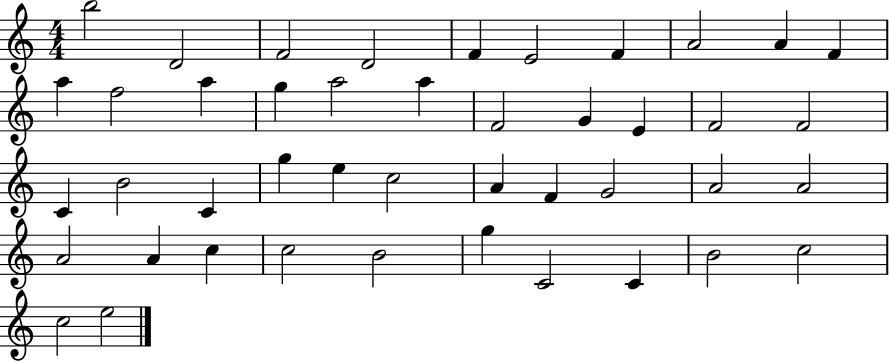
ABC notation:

X:1
T:
M:4/4
L:1/8
K:C
b4 D4 | F4 D4 | F2 E4 F2 | A4 A2 F2 |
a2 f4 a2 | g2 a4 a2 | F4 G2 E2 | F4 F4 |
C2 B4 C2 | g2 e2 c4 | A2 F2 G4 | A4 A4 |
A4 A2 c2 | c4 B4 | g2 C4 C2 | B4 c4 |
c4 e4 |]